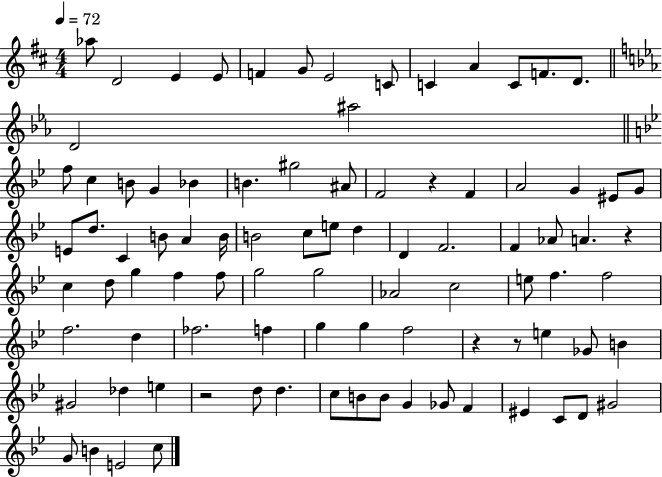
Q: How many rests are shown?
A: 5